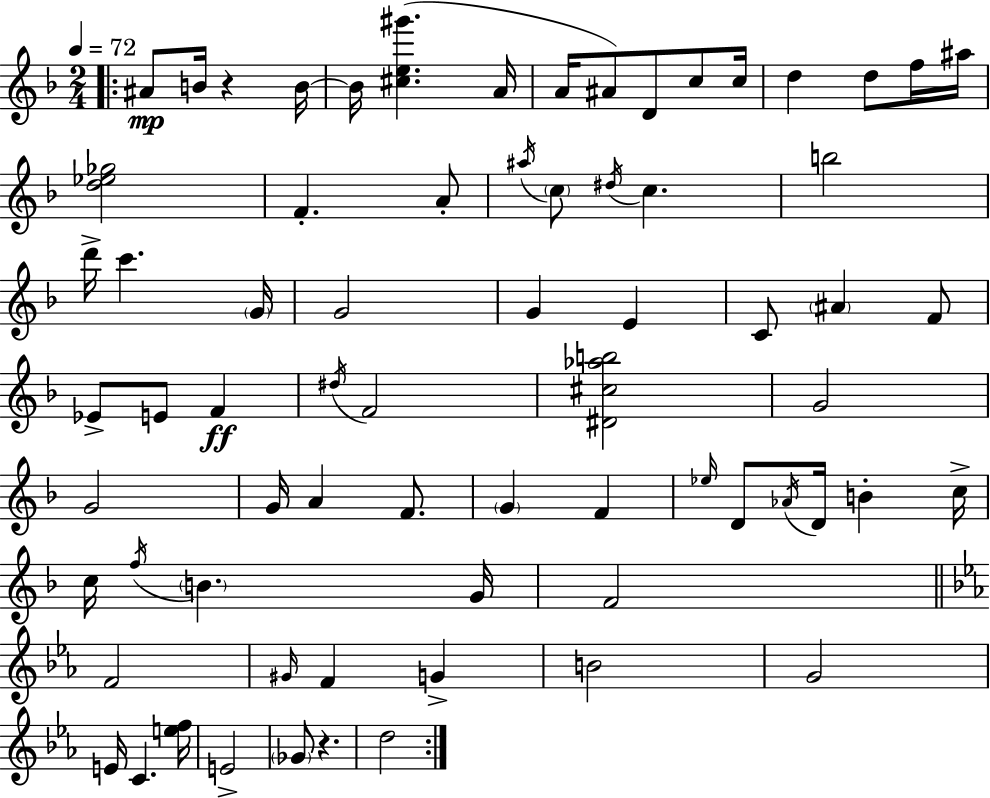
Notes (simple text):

A#4/e B4/s R/q B4/s B4/s [C#5,E5,G#6]/q. A4/s A4/s A#4/e D4/e C5/e C5/s D5/q D5/e F5/s A#5/s [D5,Eb5,Gb5]/h F4/q. A4/e {A#5/s} C5/e {D#5/s} C5/q. B5/h D6/s C6/q. G4/s G4/h G4/q E4/q C4/e A#4/q F4/e Eb4/e E4/e F4/q {D#5/s} F4/h [D#4,C#5,Ab5,B5]/h G4/h G4/h G4/s A4/q F4/e. G4/q F4/q {Eb5/s} D4/e {Ab4/s} D4/s B4/q C5/s C5/s {F5/s} B4/q. G4/s F4/h F4/h {G#4/s} F4/q G4/q B4/h G4/h E4/s C4/q. [E5,F5]/s E4/h Gb4/e R/q. D5/h